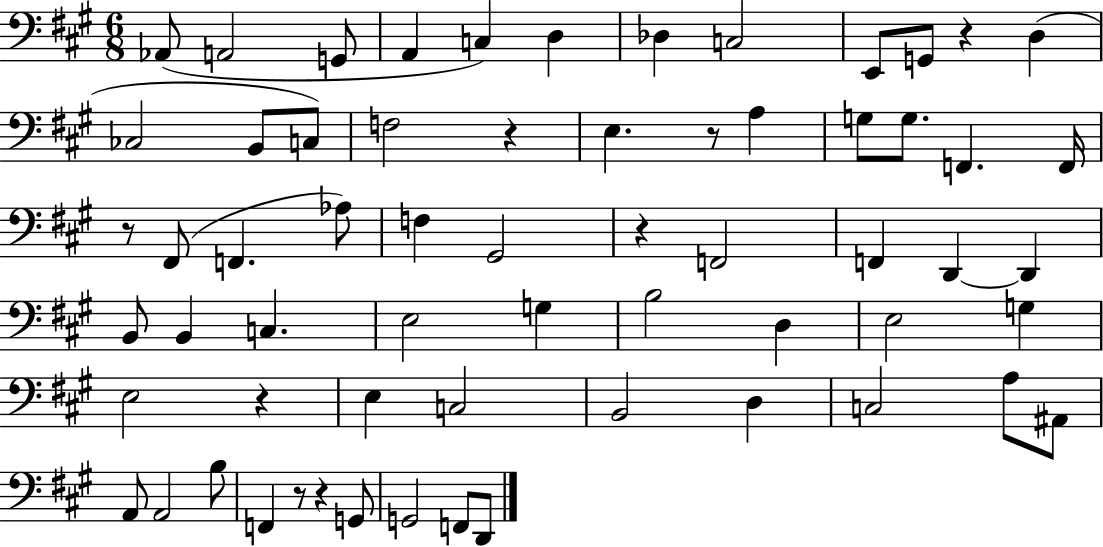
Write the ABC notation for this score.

X:1
T:
M:6/8
L:1/8
K:A clef=bass
(_A,, =A,,4 =G,, | A,,2 =C,2) D,2 | _D,2 =C,4 | E,, =G,, z2 (D,2 |
_C,4 B,, =C,) | =F,4 z2 | E,3 z A,2 | =G, =G,3/2 =F,,3 =F,,/2 |
z (F,, =F,,3 _A,) | =F,2 G,,4 | z2 =F,,4 | =F,,2 D,,2- D,,2 |
B,, B,,2 =C,3 | E,4 =G,2 | B,4 D,2 | E,4 =G,2 |
E,4 z2 | E,2 =C,4 | B,,4 D,2 | =C,4 A, ^A,, |
A,, A,,4 B, | =F,,2 z z2 =G,, | =G,,4 =F,, D,, |]